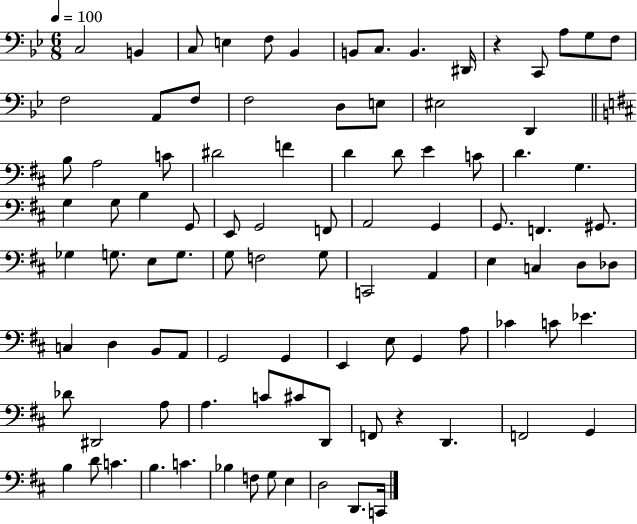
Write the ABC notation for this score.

X:1
T:
M:6/8
L:1/8
Q:1/4=100
K:Bb clef=bass
C,4 =B,,2 | C, =E,2 F, B,,2 | =B,, C,3/2 =B,,3 ^D,,/2 | z2 C,, A, G, F, |
F,4 A,, F, | F,4 D, =E, | ^E,4 D,,2 ||
K:D clef=bass
B, A,4 =C | ^D4 =F2 | D2 D E2 =C | D3 G,3 |
G,2 G, B,2 G,, | E,, G,,4 =F,, | A,,4 G,,2 | G,,3/2 =F,,3 ^G,,3/2 |
_G,2 =G,3/2 E, =G,3/2 | G, =F,4 G, | =C,,4 A,,2 | E,2 =C,2 D, _D, |
=C,2 D,2 B,, A,, | G,,4 G,,2 | E,,2 E, G,,2 A, | _C2 =C _E3 |
_D ^D,,4 A, | A,3 =C ^C D,, | =F,, z2 D,,3 | =F,,4 G,,2 |
B,2 D =C3 | B,3 =C3 | _B,2 =F, G, E,2 | D,4 D,,3/2 =C,,/2 |]